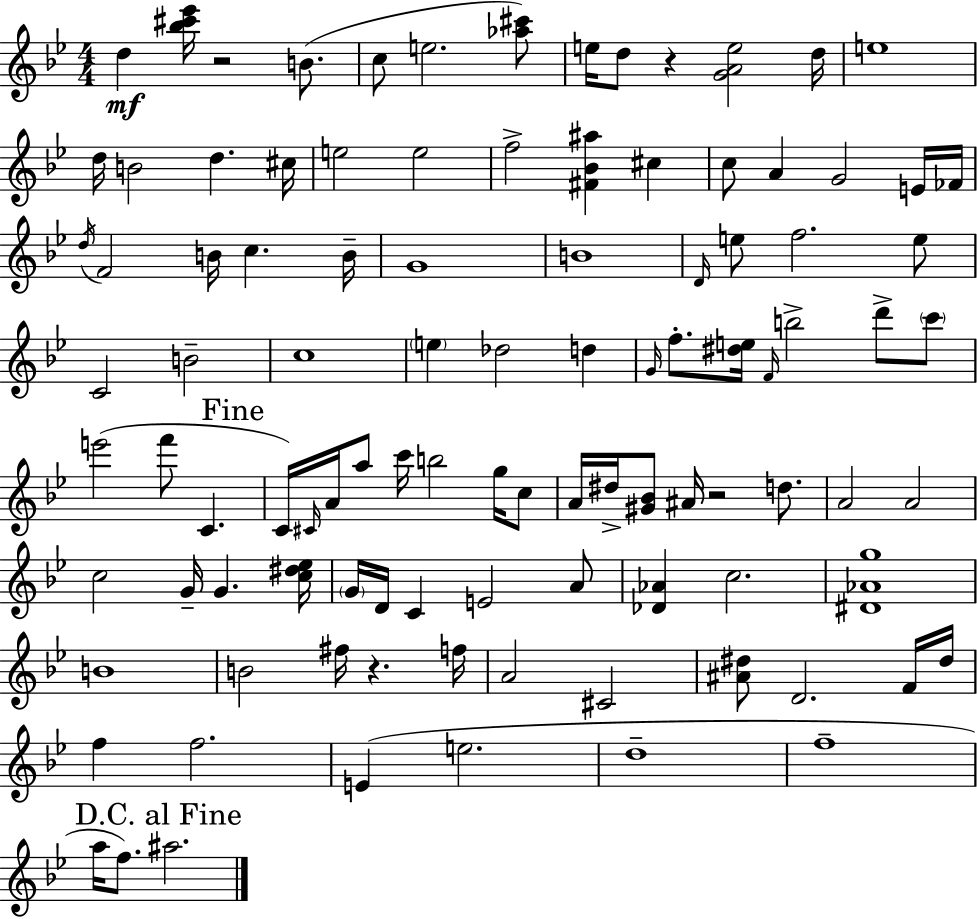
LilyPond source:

{
  \clef treble
  \numericTimeSignature
  \time 4/4
  \key bes \major
  d''4\mf <bes'' cis''' ees'''>16 r2 b'8.( | c''8 e''2. <aes'' cis'''>8) | e''16 d''8 r4 <g' a' e''>2 d''16 | e''1 | \break d''16 b'2 d''4. cis''16 | e''2 e''2 | f''2-> <fis' bes' ais''>4 cis''4 | c''8 a'4 g'2 e'16 fes'16 | \break \acciaccatura { d''16 } f'2 b'16 c''4. b'16-- | g'1 | b'1 | \grace { d'16 } e''8 f''2. e''8 | \break c'2 b'2-- | c''1 | \parenthesize e''4 des''2 d''4 | \grace { g'16 } f''8.-. <dis'' e''>16 \grace { f'16 } b''2-> d'''8-> \parenthesize c'''8 | \break e'''2( f'''8 c'4. | \once \override Score.RehearsalMark.break-visibility = #begin-of-line-invisible \once \override Score.RehearsalMark.self-alignment-X = #RIGHT \mark "Fine" c'16) \grace { cis'16 } a'16 a''8 c'''16 b''2 g''16 c''8 | a'16 dis''16-> <gis' bes'>8 ais'16 r2 d''8. | a'2 a'2 | \break c''2 g'16-- g'4. <c'' dis'' ees''>16 | \parenthesize g'16 d'16 c'4 e'2 a'8 | <des' aes'>4 c''2. | <dis' aes' g''>1 | \break b'1 | b'2 fis''16 r4. f''16 | a'2 cis'2 | <ais' dis''>8 d'2. f'16 dis''16 | \break f''4 f''2. | e'4( e''2. | d''1-- | f''1-- | \break a''16 f''8.) ais''2. | \once \override Score.RehearsalMark.break-visibility = #begin-of-line-invisible \once \override Score.RehearsalMark.self-alignment-X = #RIGHT \mark "D.C. al Fine" \bar "|."
}